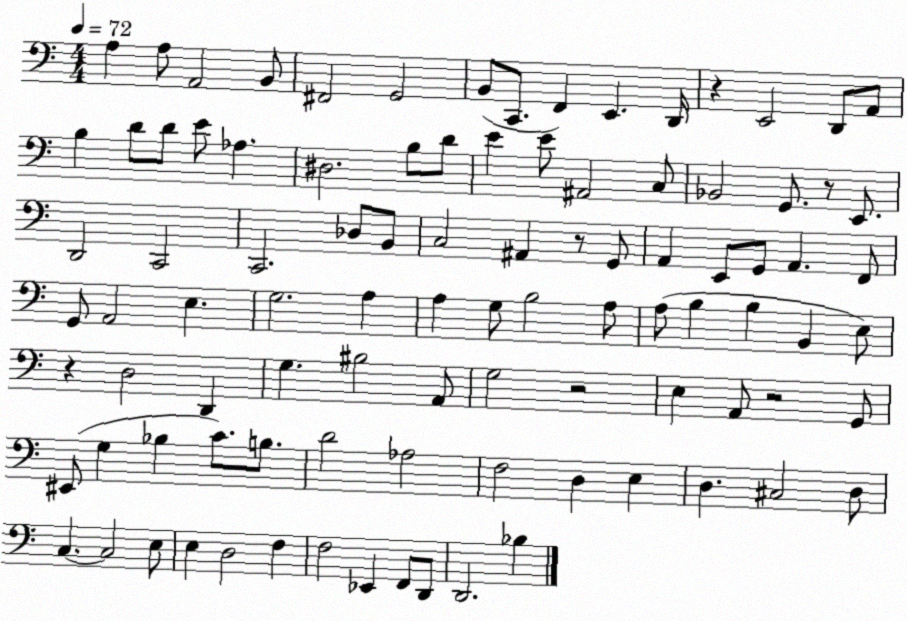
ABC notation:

X:1
T:
M:4/4
L:1/8
Q:1/4=72
K:C clef=bass
A,2 A, A,,4 B,, | ^F,,4 G,,4 | (B,, C,,3/2 F,,2) E,,3 D,,/2 | z2 E,,4 D,, A,, |
B,2 D D E _A,3 | ^D,6 B, =D | E2 E ^A,,4 C, | _B,,4 G,,3/2 z E,,3/2 |
D,,4 C,,4 | C,,6 _D, B,, | C,4 ^A,,2 z G,, | A,,2 E,, G,, A,,3 F,, |
G,, A,,4 E,3 | G,6 A,2 | A,2 G, B,4 A, | (A, B,2 B,2 B,,2 E,) |
z2 D,4 D,,2 | G,3 ^B,4 A,, | G,4 z4 | E,2 A,, z4 G,, |
(^E,, G,2 _B,2 C3/2) =B,3/2 | D4 _A,4 | F,4 D,2 E,2 | D,3 ^C,4 D, |
C,3- C,4 E, | E,2 D,4 F,2 | F,4 _E,,2 F,, D,, | D,,6 _B,2 |]